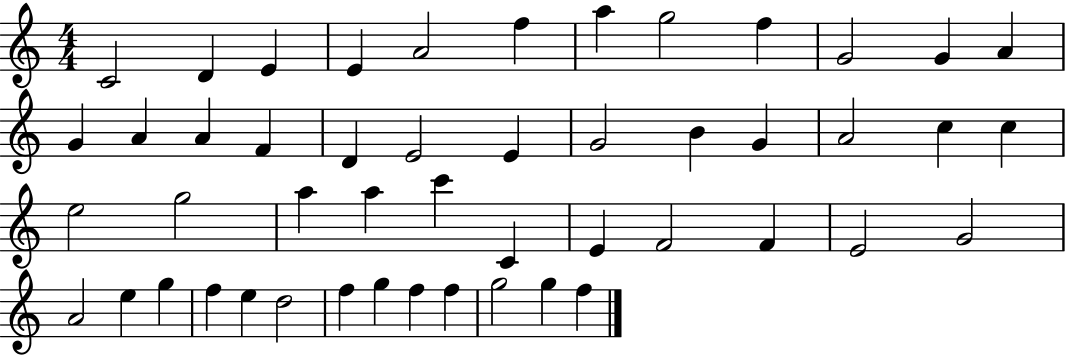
{
  \clef treble
  \numericTimeSignature
  \time 4/4
  \key c \major
  c'2 d'4 e'4 | e'4 a'2 f''4 | a''4 g''2 f''4 | g'2 g'4 a'4 | \break g'4 a'4 a'4 f'4 | d'4 e'2 e'4 | g'2 b'4 g'4 | a'2 c''4 c''4 | \break e''2 g''2 | a''4 a''4 c'''4 c'4 | e'4 f'2 f'4 | e'2 g'2 | \break a'2 e''4 g''4 | f''4 e''4 d''2 | f''4 g''4 f''4 f''4 | g''2 g''4 f''4 | \break \bar "|."
}